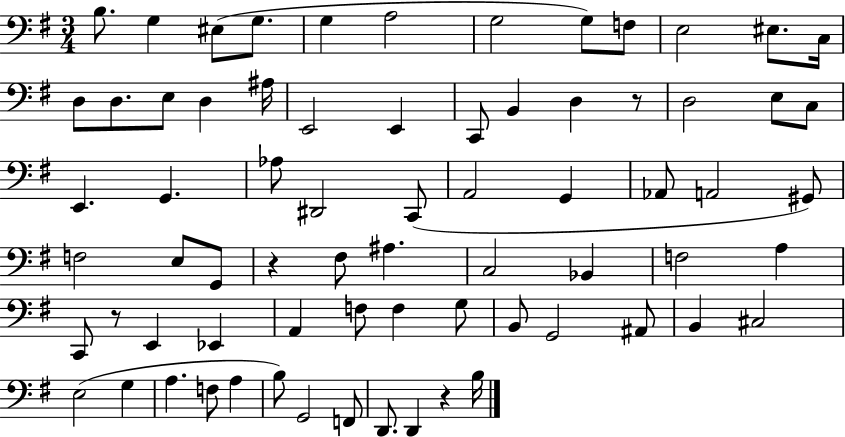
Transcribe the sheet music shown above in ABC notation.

X:1
T:
M:3/4
L:1/8
K:G clef=bass
B,3/2 G,2 (^E, G,3/2 | G,2 A,4 | G,4 G,) =F, | E,4 ^E,3/2 C,/2 |
D, D,3/2 E, D,2 ^A,/2 | E,,4 E,,2 | C,, B,,2 D,2 z | D,4 E, C, |
E,,3 G,,3 | _A, ^D,,4 (C,, | A,,4 G,,2 | _A,, =A,,4 ^G,,) |
=F,4 E, G,, | z2 F, ^A,3 | C,4 _B,,2 | =F,4 A,2 |
C,, z E,,2 _E,,2 | A,,2 =F, =F,2 G, | B,, G,,4 ^A,, | B,,2 ^C,4 |
(E,4 G,2 | A,3 =F, A,2 | B,) G,,4 =F,, | D,,3/2 D,,2 z2 B,/2 |]